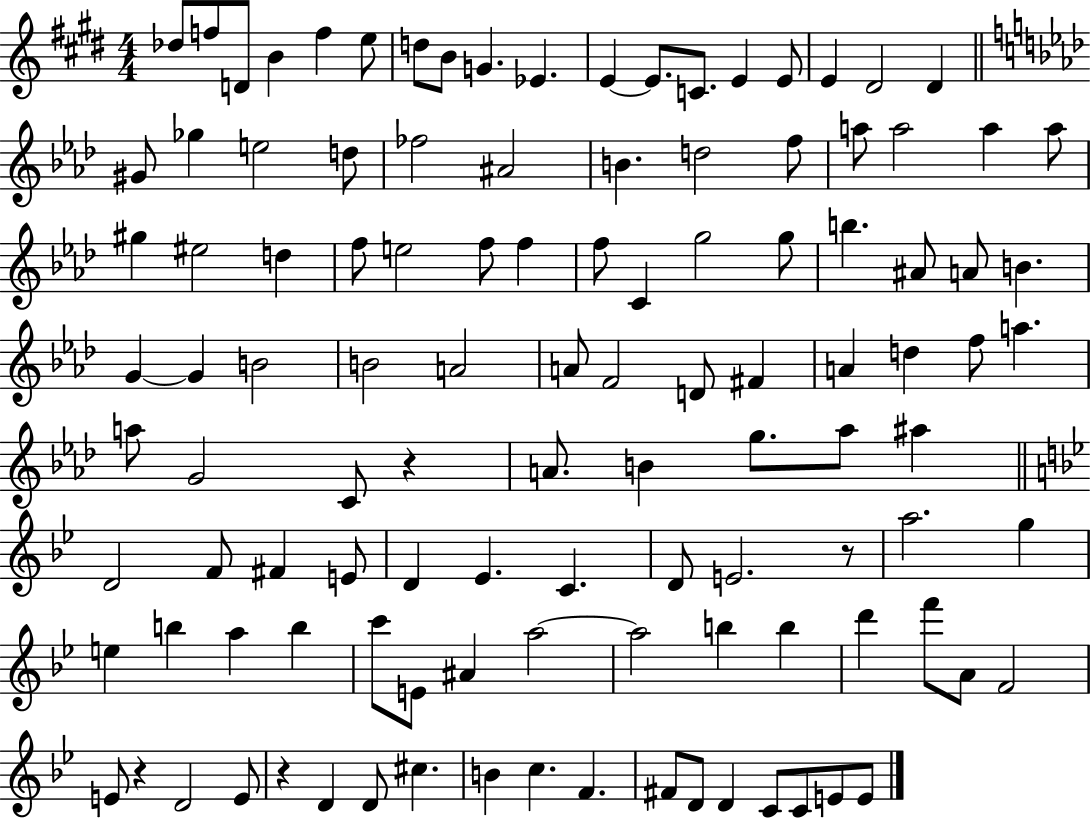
X:1
T:
M:4/4
L:1/8
K:E
_d =f =D B2 =f2 e | =d B =G3 _E3 | E2- E3/2 =C3/2 E2 E | E2 D4 D2 ||
K:Ab
^G _g2 =e4 =d | _f4 ^A4 | =B3 =d4 f | =a =a4 =a2 =a |
^g2 ^e4 =d2 | f =e4 f f2 | f C2 g4 g | =b3 ^A =A =B3 |
G2- G2 =B4 | =B4 =A4 | =A F4 =D ^F2 | =A2 =d2 f =a3 |
=a G4 C z2 | =A3/2 =B2 g3/2 _a ^a2 ||
K:Bb
D4 F ^F2 =E | D2 E3 C3 | D =E6 z | a6 g2 |
=e2 =b2 a2 =b2 | c' =E ^A2 =a4- | a4 =b2 =b2 | d'2 f' A F4 |
=E z2 D4 =E | z2 D2 D ^c3 | =B2 c3 F3 | ^F D D2 C C =E =E |]